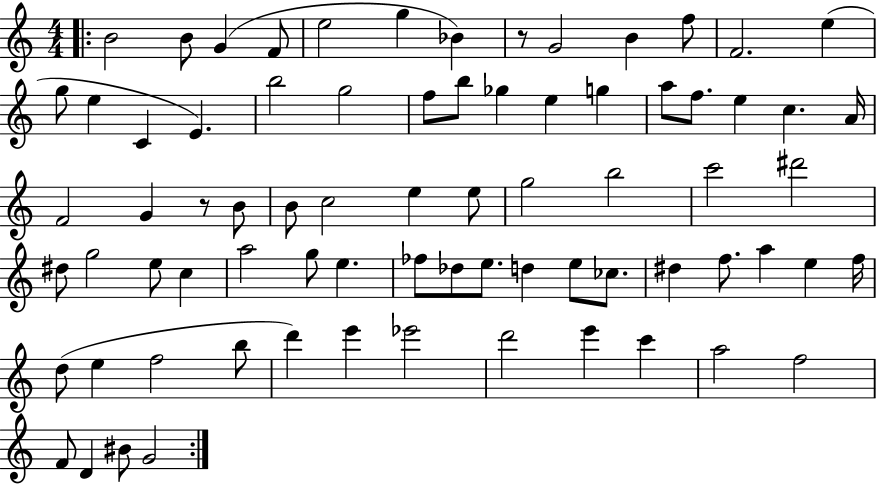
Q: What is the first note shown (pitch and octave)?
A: B4